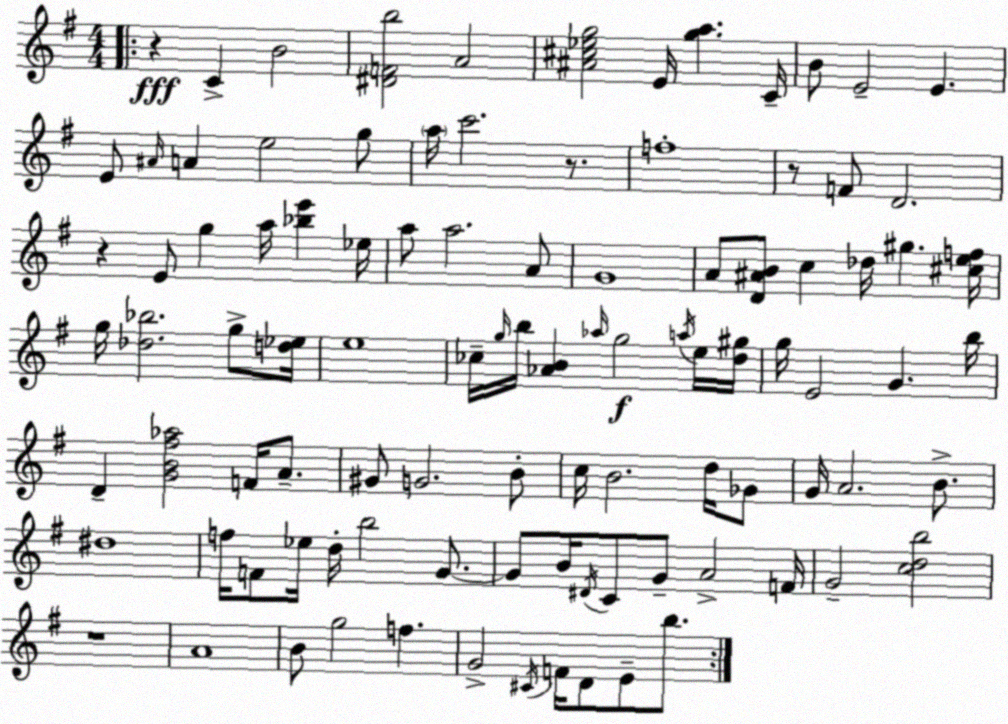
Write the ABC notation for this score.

X:1
T:
M:4/4
L:1/8
K:G
|: !fff!z2 !accent!C2 B4 | [^D=Fb]4 A4 | [^A^c_eg]4 =E/2 [g=a]3 !tenuto!=C/2 | B !tenuto!E4 E3 |
E {^A/2} =A2 e4 g | a/2 c'6 z3/2 | .=f8 | z =F D6 |
z2 E g2 a/2 [_be']2 _e/2 | a a6 A | G8 | A [D^AB] c2 _d/2 ^g3 [^ce=f]/2 |
g/2 [_d_b]6 !accent!g [=d_e]/2 | e8 | !tenuto!_c/2 {g/2} b/2 [_AB]2 {_a/2} !f!g4 {/=a/2} e/2 [d^g]/2 | g/2 E4 G3 b/2 |
!tenuto!D2 [GBf_a]4 =F/2 !tenuto!=A3/2 | ^G =G6 .B | c/2 B6 d/2 _G | G/2 A6 !accent!B3/2 |
^d8 | =f/2 =F _e/2 .d/2 b4 G3/2- | G B/2 {/^D/2} C !tenuto!G !accent!A4 =F/2 | !tenuto!G4 [cdb]4 |
z8 | A8 | B g4 =f3 | !accent!G4 {/^C/2} =F/2 D !tenuto!E b3/2 :|